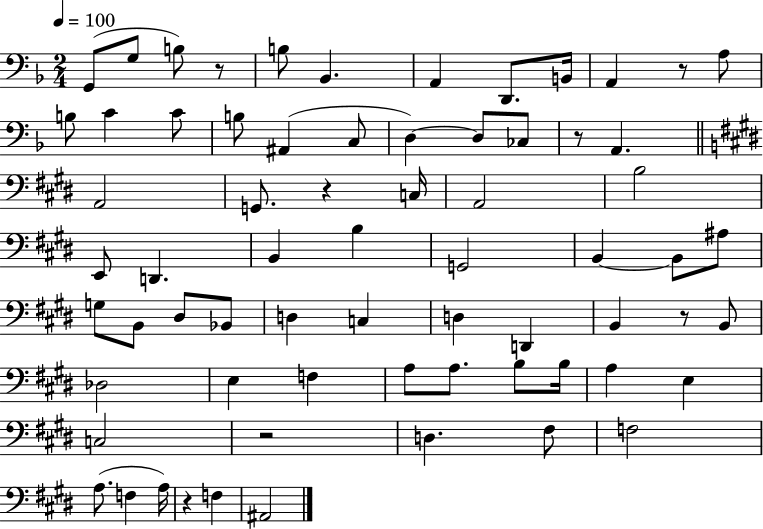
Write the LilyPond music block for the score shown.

{
  \clef bass
  \numericTimeSignature
  \time 2/4
  \key f \major
  \tempo 4 = 100
  g,8( g8 b8) r8 | b8 bes,4. | a,4 d,8. b,16 | a,4 r8 a8 | \break b8 c'4 c'8 | b8 ais,4( c8 | d4~) d8 ces8 | r8 a,4. | \break \bar "||" \break \key e \major a,2 | g,8. r4 c16 | a,2 | b2 | \break e,8 d,4. | b,4 b4 | g,2 | b,4~ b,8 ais8 | \break g8 b,8 dis8 bes,8 | d4 c4 | d4 d,4 | b,4 r8 b,8 | \break des2 | e4 f4 | a8 a8. b8 b16 | a4 e4 | \break c2 | r2 | d4. fis8 | f2 | \break a8.( f4 a16) | r4 f4 | ais,2 | \bar "|."
}